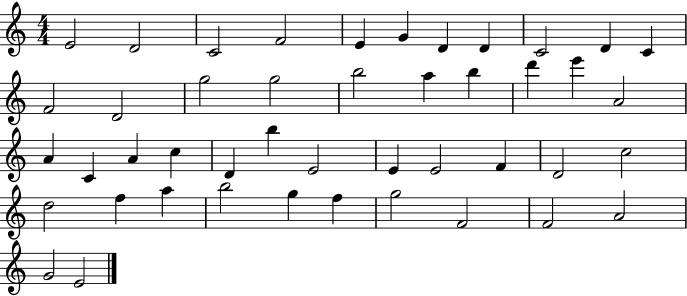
{
  \clef treble
  \numericTimeSignature
  \time 4/4
  \key c \major
  e'2 d'2 | c'2 f'2 | e'4 g'4 d'4 d'4 | c'2 d'4 c'4 | \break f'2 d'2 | g''2 g''2 | b''2 a''4 b''4 | d'''4 e'''4 a'2 | \break a'4 c'4 a'4 c''4 | d'4 b''4 e'2 | e'4 e'2 f'4 | d'2 c''2 | \break d''2 f''4 a''4 | b''2 g''4 f''4 | g''2 f'2 | f'2 a'2 | \break g'2 e'2 | \bar "|."
}